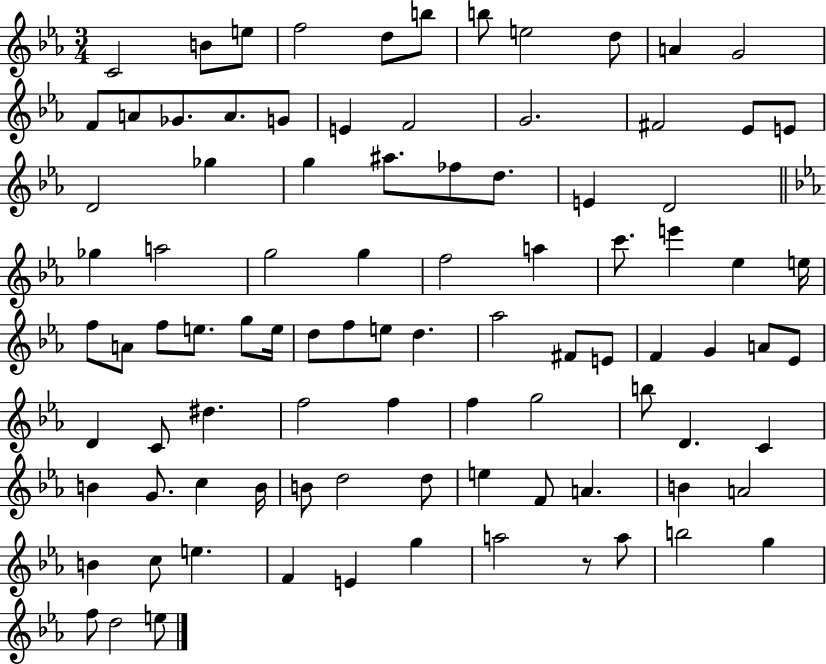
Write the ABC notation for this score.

X:1
T:
M:3/4
L:1/8
K:Eb
C4 =B =e | f4 d =b | =b =e4 d | =A2 G4 |
F =A _G3/2 =A3/2 =G | =E2 F4 | G6 | ^F4 E =E |
D4 _g2 | g2 ^a3/2 _f d3/2 | =E2 D4 ||
K:Eb
_g2 =a4 | g4 g2 | f4 =a2 | c'3/2 =e'2 _e2 =e/2 |
f =A f =e3/2 g =e/2 | d f =e d3 | a4 ^F =E | F2 G2 =A E |
D2 C ^d3 | f4 f2 | f2 g4 | =b D3 C2 |
=B2 G3/2 c2 =B/2 | =B d4 d | =e2 F =A3 | =B2 =A4 |
=B2 c =e3 | F2 =E2 g2 | =a4 z =a | =b4 g2 |
f d4 =e |]